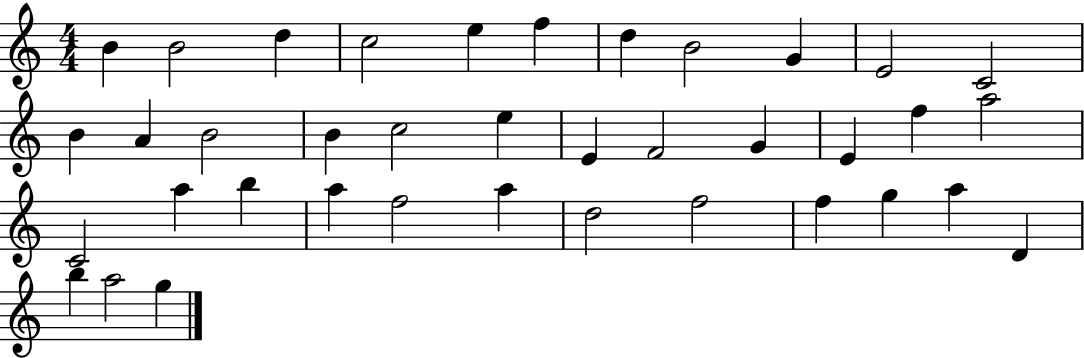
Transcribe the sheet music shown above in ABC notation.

X:1
T:
M:4/4
L:1/8
K:C
B2 B4 d2 | c4 e2 f2 | d2 B4 G2 | E4 C4 |
B2 A2 B4 | B2 c4 e2 | E2 F4 G2 | E2 f2 a4 |
C4 a2 b2 | a2 f4 a2 | d4 f4 | f2 g2 a2 D2 |
b2 a4 g2 |]